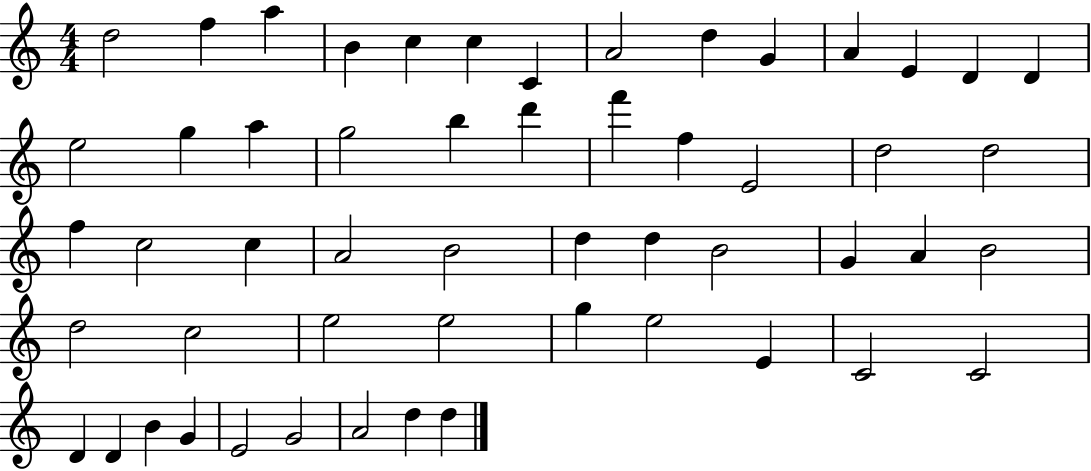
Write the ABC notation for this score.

X:1
T:
M:4/4
L:1/8
K:C
d4 f2 a2 | B2 c2 c2 C2 | A4 d2 G2 | A2 E2 D2 D2 |
e4 g2 a2 | g4 b2 d'2 | f'2 f2 E4 | d4 d4 |
f2 c4 c2 | A4 B4 | d2 d2 B4 | G2 A2 B4 |
d4 c4 | e4 e4 | g2 e4 E2 | C4 C4 |
D2 D2 B2 G2 | E4 G4 | A4 d2 d2 |]